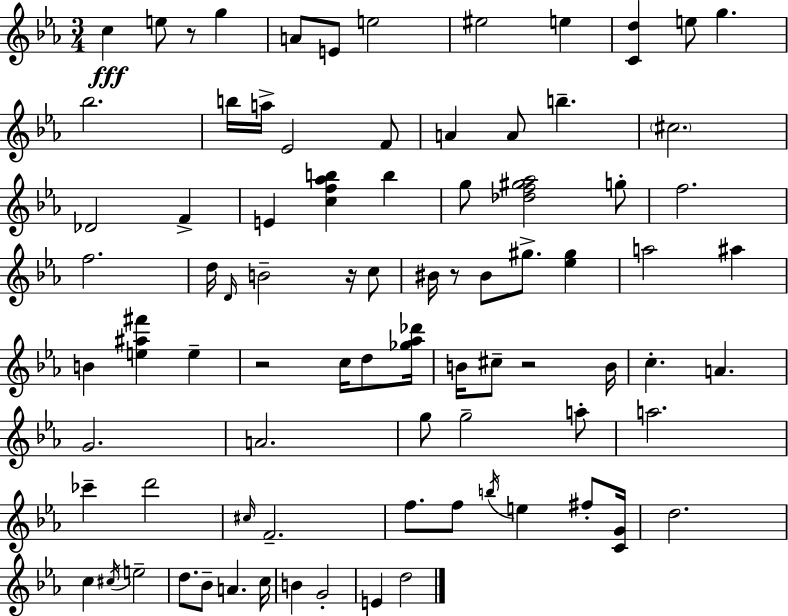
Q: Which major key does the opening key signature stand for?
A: Eb major